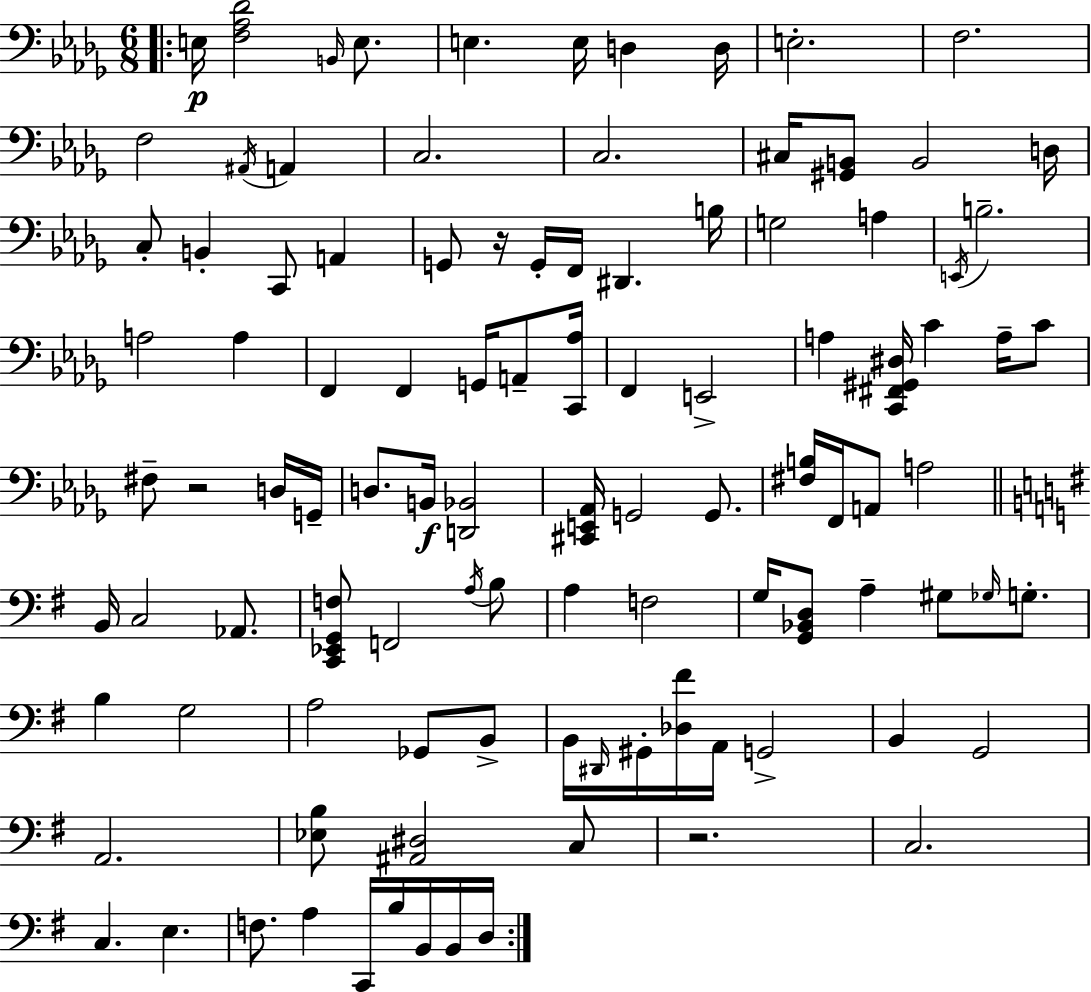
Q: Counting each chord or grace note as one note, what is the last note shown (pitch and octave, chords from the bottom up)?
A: D3